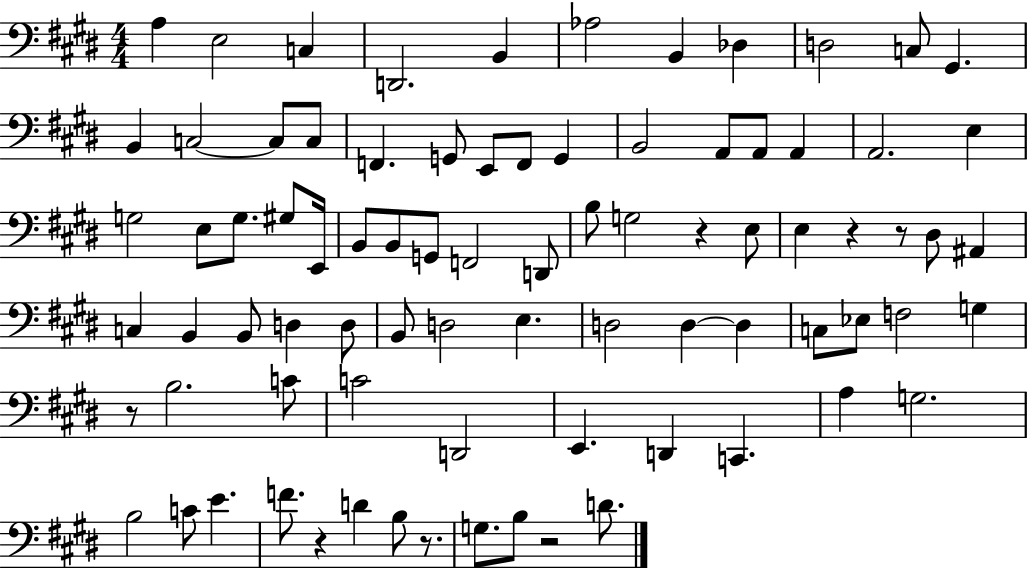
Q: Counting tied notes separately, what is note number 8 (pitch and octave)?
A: Db3